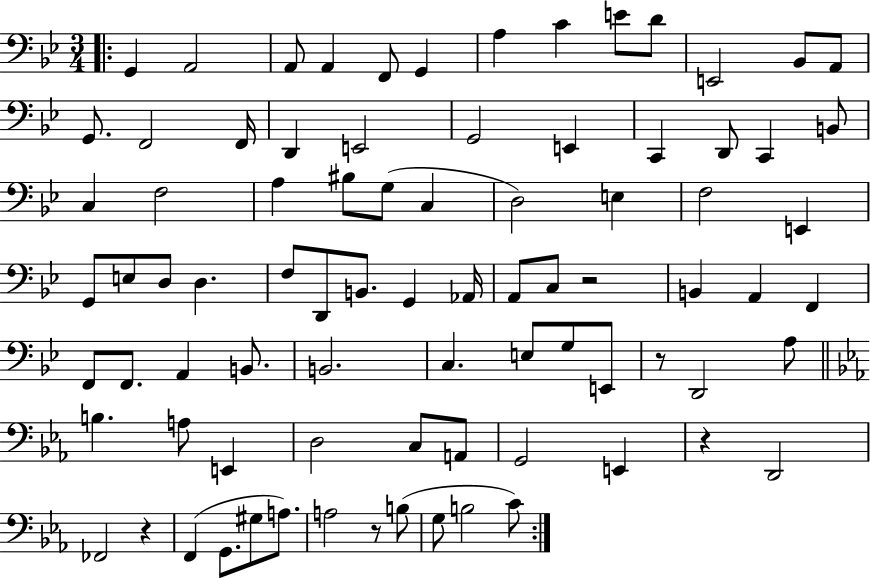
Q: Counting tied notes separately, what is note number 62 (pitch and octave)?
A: E2